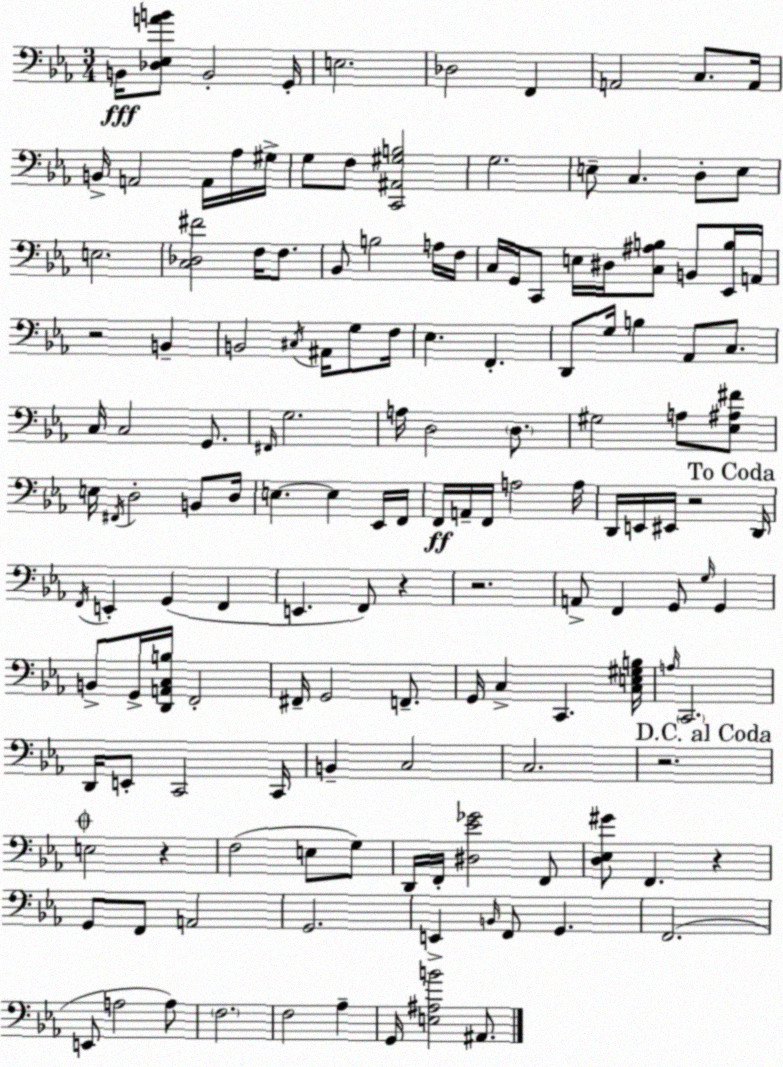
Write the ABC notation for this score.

X:1
T:
M:3/4
L:1/8
K:Eb clef=bass
!fff!=B,,/2 [_D,E,=A=B] .=B,,4 .G,,/2 | =E,6 | _D,4 F,,2 | =A,,4 C,3/2 =A,,/2 |
!accent!=B,,/2 =A,,4 =A,,/2 _A,/2 !accent!^G,/2 | G, F, [C,,^A,,^G,=B,]4 | G,6 | !tenuto!=E, C,3 .D, =E, |
=E,6 | [C,_D,^F]4 =F,/2 =F,3/2 | B,, =B,4 =A,/2 F,/2 | C,/2 G,,/2 C,, =E,/2 ^D,/2 [C,^A,=B,] =B,, [_E,,=B,]/2 =A,,/2 |
z4 !tenuto!=B,,2 | =B,,4 {/^C,/2} ^A,,/2 G, F,/2 | E,3 .F,,3 | D,, G,/2 =B,2 A,, C,3/2 |
C,/2 C,4 G,,3/2 | {^F,,/2} G,6 | =A,/2 D,4 D,3/2 | ^G,4 =A, [E,^A,^F] |
=E,/2 {/^F,,/2} .D,4 =B,, D,/2 | =E,3- =E,2 _E,,/2 F,,/2 | !ff!F,,/2 !tenuto!=A,,/2 F,,/2 =A,4 =A,/2 | D,,/2 =E,,/2 ^E,,/2 z4 D,,/2 "^To Coda"|
{/F,,/2} .=E,,2 (G,,2 F,,2 | =E,,3 F,,) z2 | z6 | !accent!=A,, F,,2 G,, {G,/2} G,,2 |
!accent!=B,, !accent!G,,/2 [D,,=A,,C,=B,]/2 .F,,4 | !tenuto!^F,,/2 G,,4 !tenuto!=F,,3/2 | G,,/2 !accent!C,2 C,,3 [C,=E,^G,=B,]/2 | {=A,/2} C,,6 |
D,,/2 .=E,, C,,4 C,,/2 | !tenuto!=B,,2 C,4 | C,6 | z6 "^D.C. al Coda"|
!coda!=E,4 z2 | (F,4 =E, G,) | D,,/2 .F,,/2 [^D,E_G]4 F,, | [D,E,^G] F,,3 z2 |
G,, F,, =A,,4 | G,,6 | !accent!=E,,2 {=B,,/2} F,, G,,3 | (F,,6 |
=E,, =A,4 =A,) | F,6 | F,4 !tenuto!A,2 | G,,/2 [=E,^A,=B]4 ^A,,3/2 |]